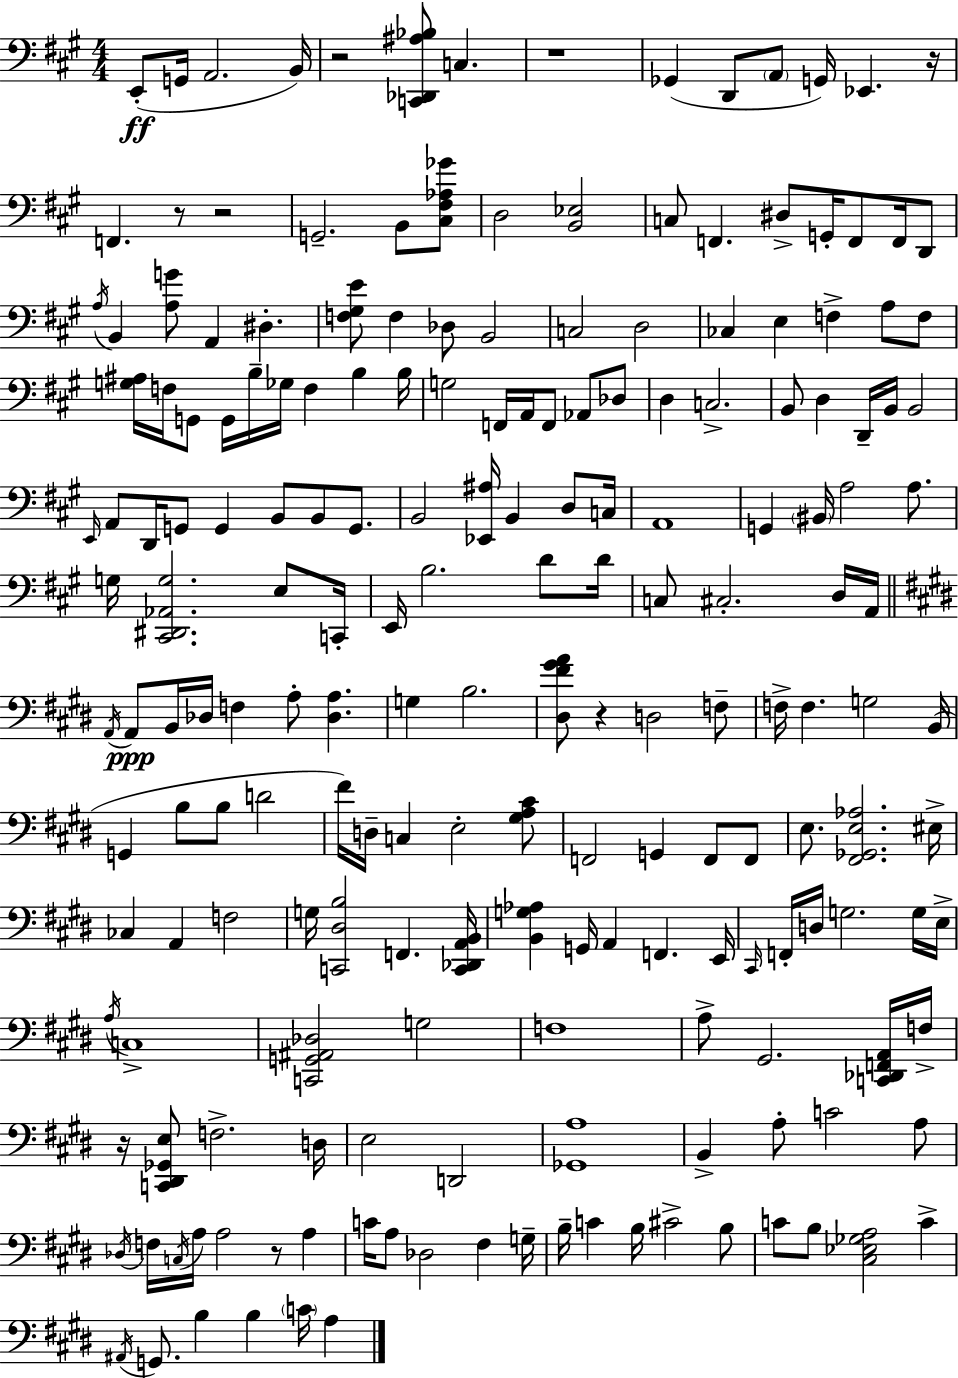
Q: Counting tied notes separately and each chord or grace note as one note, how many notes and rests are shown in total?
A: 195